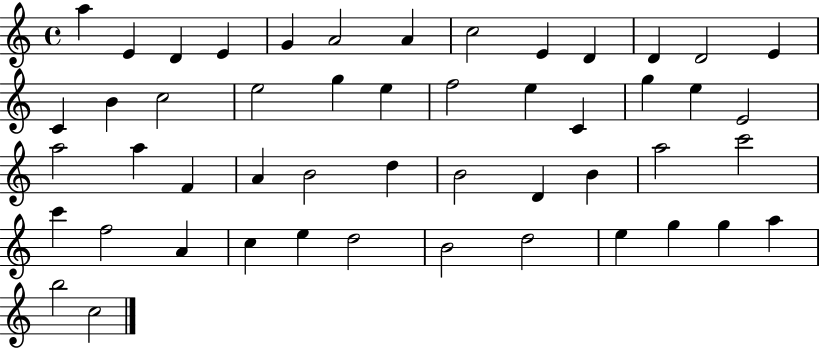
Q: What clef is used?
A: treble